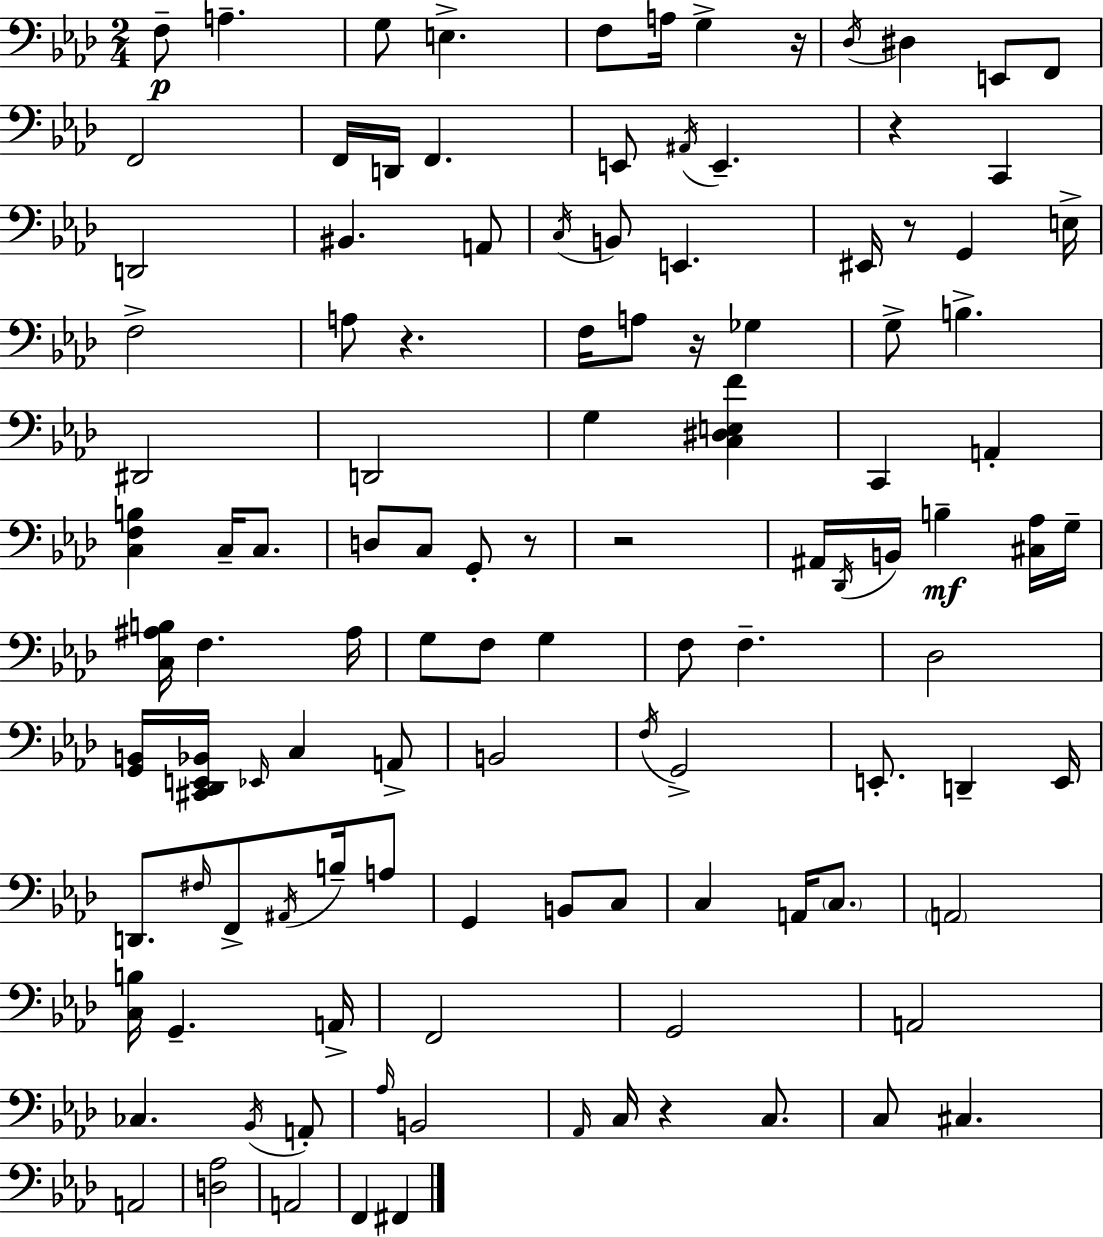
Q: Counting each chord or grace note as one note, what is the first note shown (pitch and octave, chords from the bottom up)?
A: F3